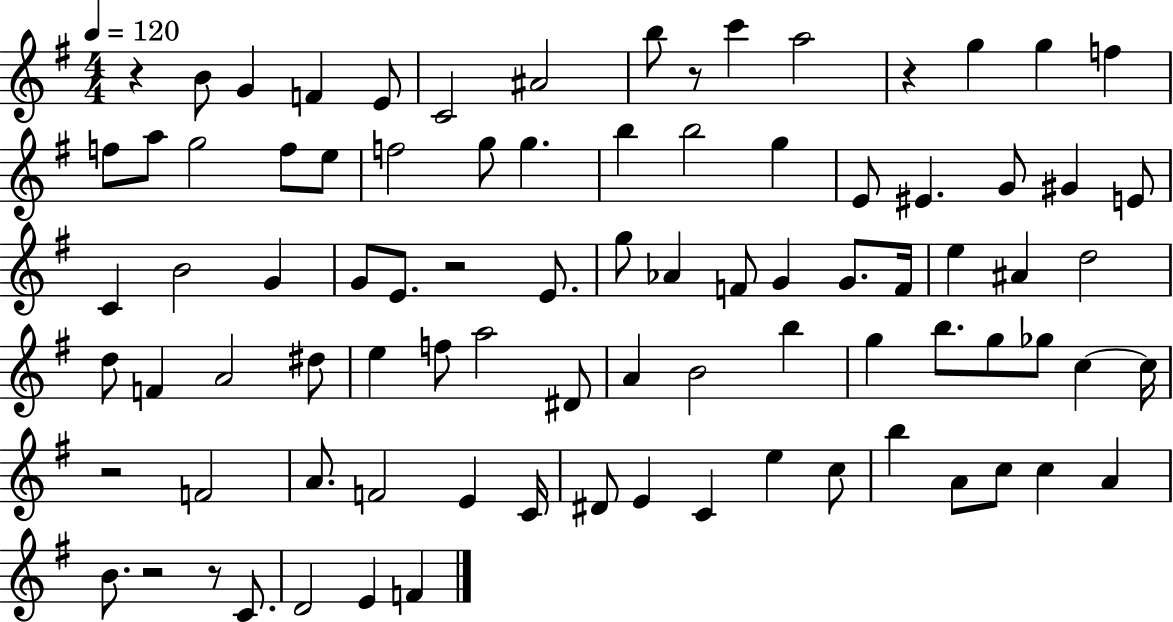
X:1
T:
M:4/4
L:1/8
Q:1/4=120
K:G
z2 B G2 =F2 E | C4 ^A4 | b z c'2 a4 | z2 g2 g2 =f2 |
=f a g4 =f e | =f4 g g3 | b2 b4 g2 | E ^E3 G ^G2 =E |
C2 B4 G2 | G E3/2 z4 E3/2 | g _A2 =F G2 G3/2 =F/2 | e2 ^A2 d4 |
d =F2 A4 ^d | e2 =f a4 ^D | A2 B4 b2 | g2 b3/2 g _g c2- c/2 |
z4 =F4 | A3/2 =F4 E2 C/2 | ^D E2 C2 e2 c | b2 A c c2 A2 |
B3/2 z4 z C3/2 | D4 E2 =F2 |]